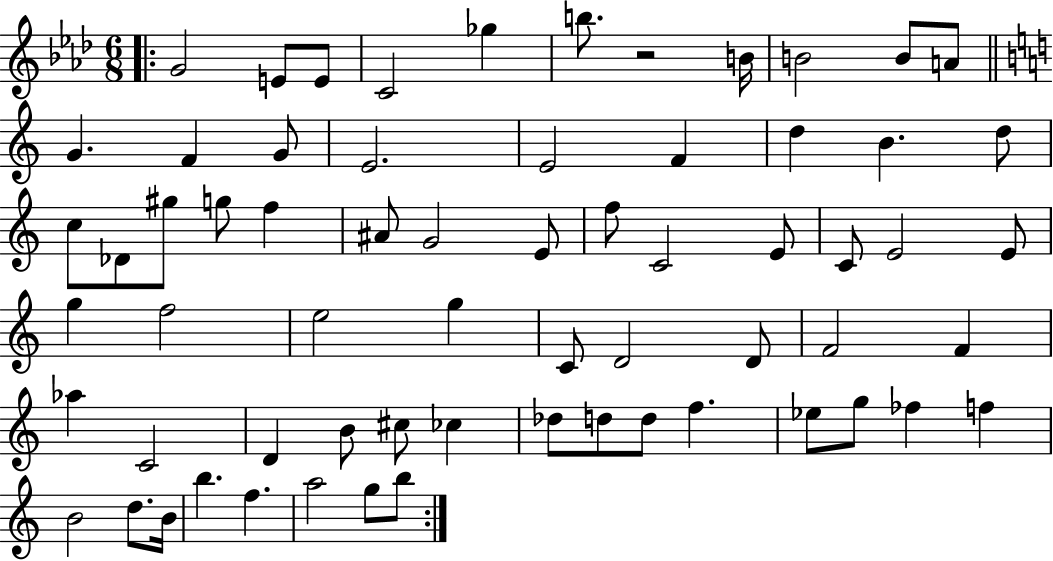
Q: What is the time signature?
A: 6/8